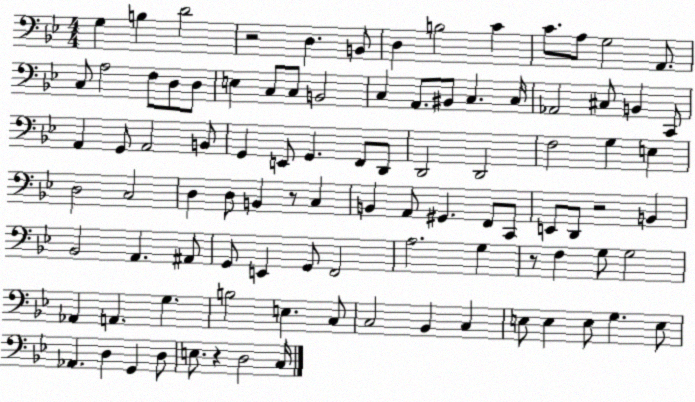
X:1
T:
M:4/4
L:1/8
K:Bb clef=bass
G,2 =B,2 D4 | z4 D,3 =B,, | D,2 =B,4 C2 | C3/2 A, G,4 A,,3/2 |
C, A,4 F, D, D, | =E,2 C, C, =B,,4 | C,2 A,,3/2 ^B,, C,3 C,/2 | _A,,4 ^C, =B,,2 =C,, |
A,,2 G,, A,,4 =B,, | G,,2 =E,, G,,3 F,, D,, | D,,4 D,,4 | F,4 G,2 =E,2 |
D,4 C,4 | D,2 D, =B,,2 z C,2 | =B,,2 A,, ^G,,3 F,, C,, | =E,, D,, z4 =B,,2 |
B,,4 A,,3 ^A,, | G,, =E,,2 G,, F,,4 | A,6 G,2 | z F,2 G, G,4 |
_A,,2 =A,,3 G,3 | =B,4 =E,3 C, | C,4 B,,2 C,2 | =E, =E,2 =E, G,3 =E, |
_A,,3 D,2 G,,2 D, | =E,3/2 z2 D,4 C,/2 |]